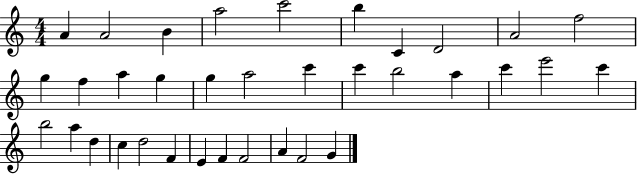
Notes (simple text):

A4/q A4/h B4/q A5/h C6/h B5/q C4/q D4/h A4/h F5/h G5/q F5/q A5/q G5/q G5/q A5/h C6/q C6/q B5/h A5/q C6/q E6/h C6/q B5/h A5/q D5/q C5/q D5/h F4/q E4/q F4/q F4/h A4/q F4/h G4/q